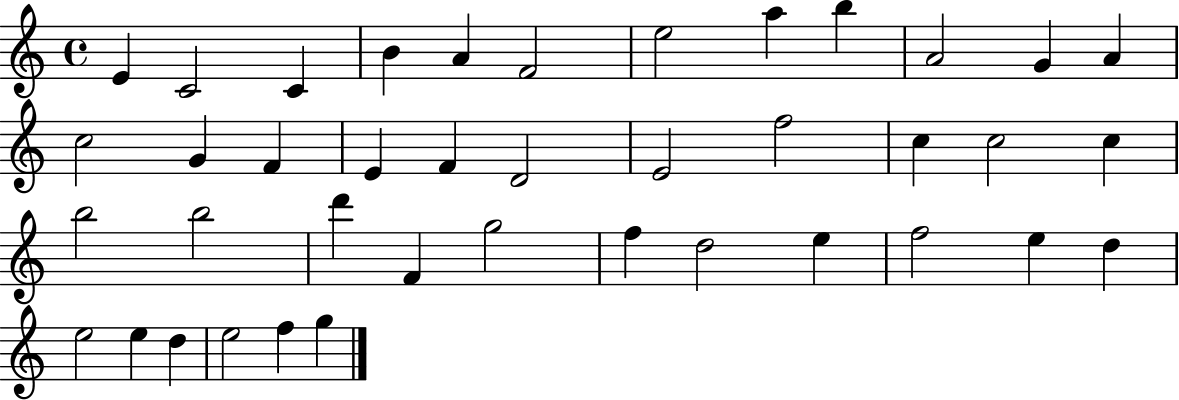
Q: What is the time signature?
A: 4/4